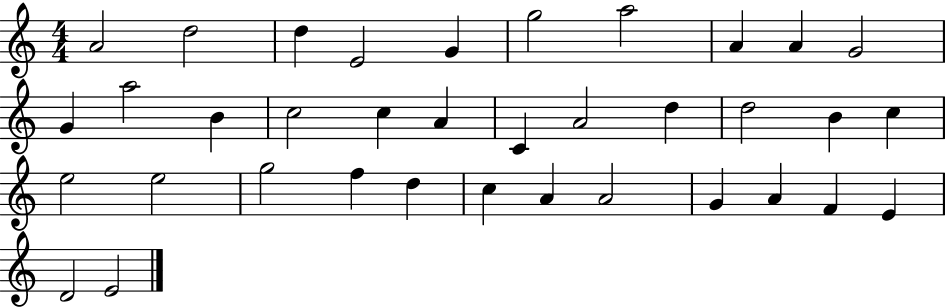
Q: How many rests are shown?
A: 0